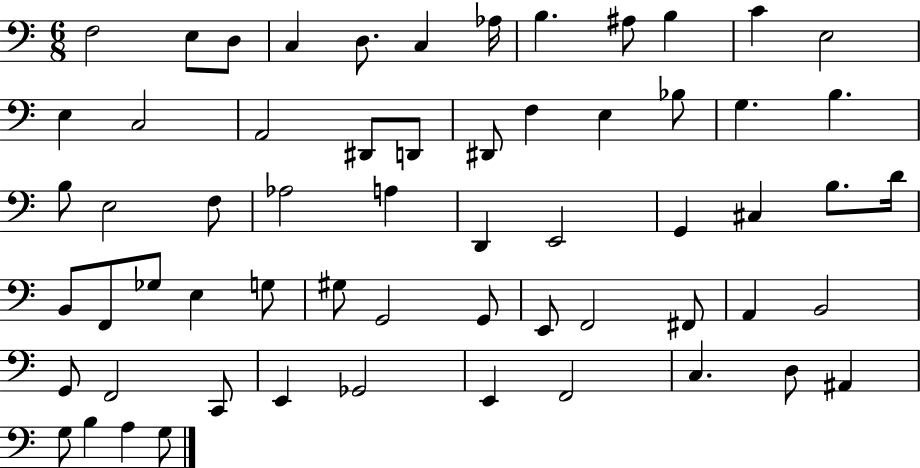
X:1
T:
M:6/8
L:1/8
K:C clef=bass
F,4 E, D, | C,2 D,3/2 C,2 _A,/2 | B,3 ^A, B,2 | C2 E,4 |
E,2 C,4 | A,,4 ^D,, =D,, | ^D,, F,2 E,2 _B, | G,3 B,3 |
B, E,4 F, | _A,4 =A,2 | D,,2 E,,4 | G,,2 ^C,2 B,3/2 D/2 |
B,, F,, _G, E,2 =G, | ^G, =G,,4 =G,, | E,, F,,4 ^F,, | A,,2 B,,4 |
G,, F,,4 C,, | E,,2 _G,,4 | E,,2 F,,4 | C,3 D, ^A,,2 |
G, B,2 A,2 G, |]